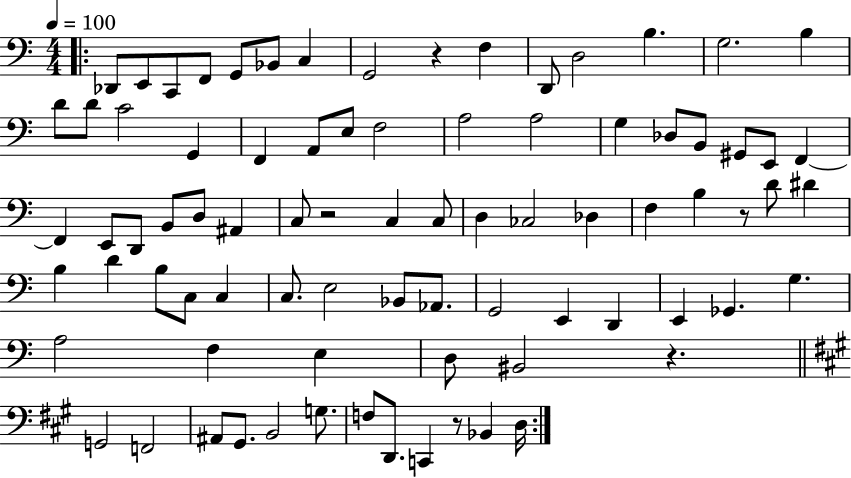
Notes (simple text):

Db2/e E2/e C2/e F2/e G2/e Bb2/e C3/q G2/h R/q F3/q D2/e D3/h B3/q. G3/h. B3/q D4/e D4/e C4/h G2/q F2/q A2/e E3/e F3/h A3/h A3/h G3/q Db3/e B2/e G#2/e E2/e F2/q F2/q E2/e D2/e B2/e D3/e A#2/q C3/e R/h C3/q C3/e D3/q Cb3/h Db3/q F3/q B3/q R/e D4/e D#4/q B3/q D4/q B3/e C3/e C3/q C3/e. E3/h Bb2/e Ab2/e. G2/h E2/q D2/q E2/q Gb2/q. G3/q. A3/h F3/q E3/q D3/e B#2/h R/q. G2/h F2/h A#2/e G#2/e. B2/h G3/e. F3/e D2/e. C2/q R/e Bb2/q D3/s